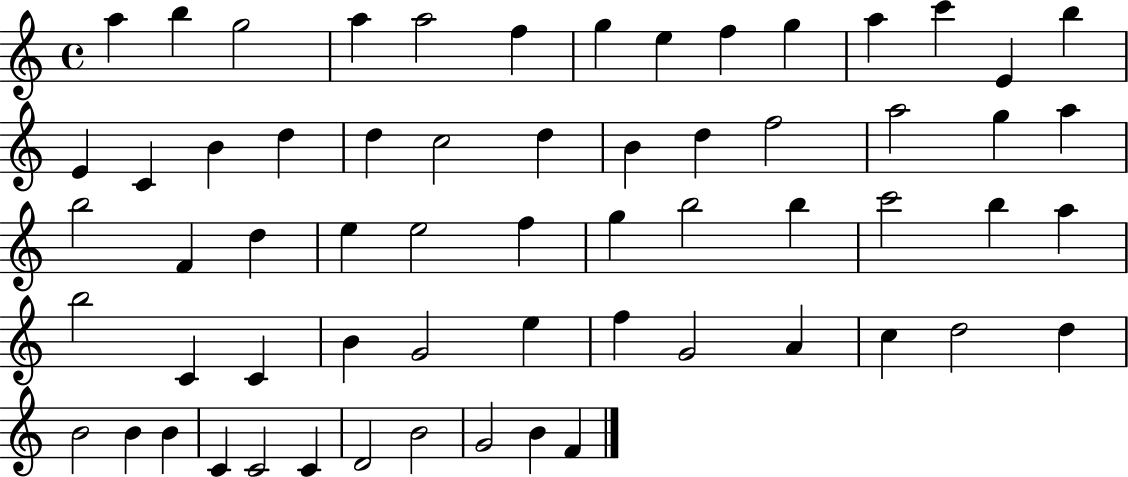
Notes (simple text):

A5/q B5/q G5/h A5/q A5/h F5/q G5/q E5/q F5/q G5/q A5/q C6/q E4/q B5/q E4/q C4/q B4/q D5/q D5/q C5/h D5/q B4/q D5/q F5/h A5/h G5/q A5/q B5/h F4/q D5/q E5/q E5/h F5/q G5/q B5/h B5/q C6/h B5/q A5/q B5/h C4/q C4/q B4/q G4/h E5/q F5/q G4/h A4/q C5/q D5/h D5/q B4/h B4/q B4/q C4/q C4/h C4/q D4/h B4/h G4/h B4/q F4/q